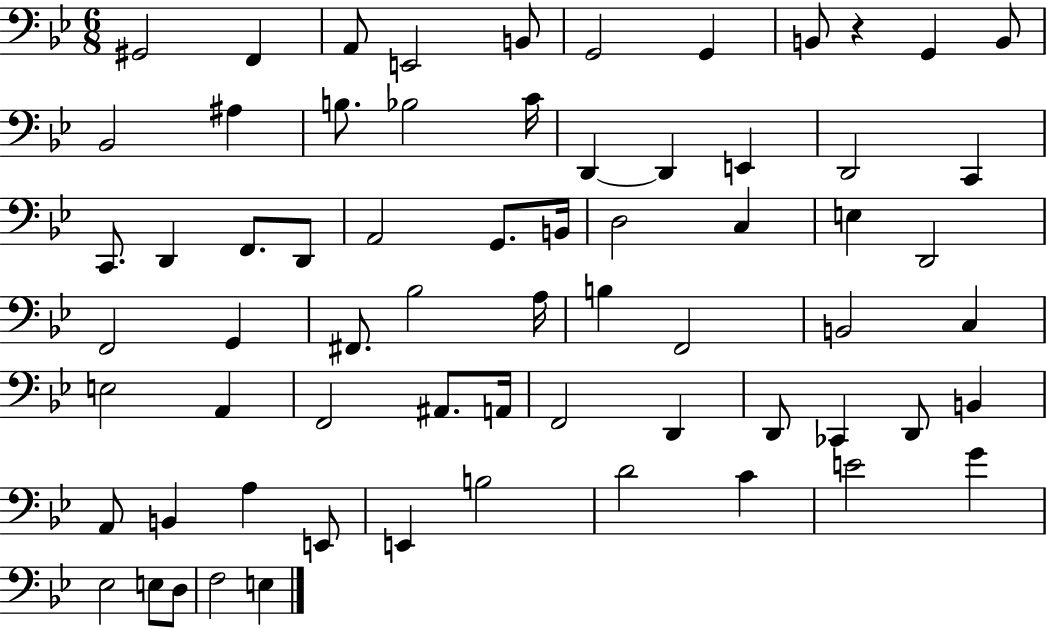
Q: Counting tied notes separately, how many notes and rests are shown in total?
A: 67